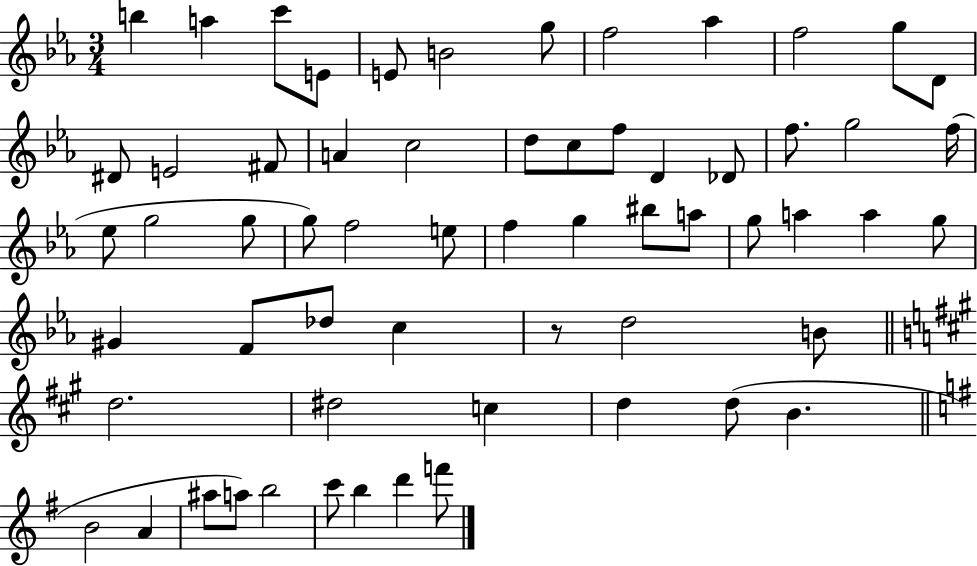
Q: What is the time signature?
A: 3/4